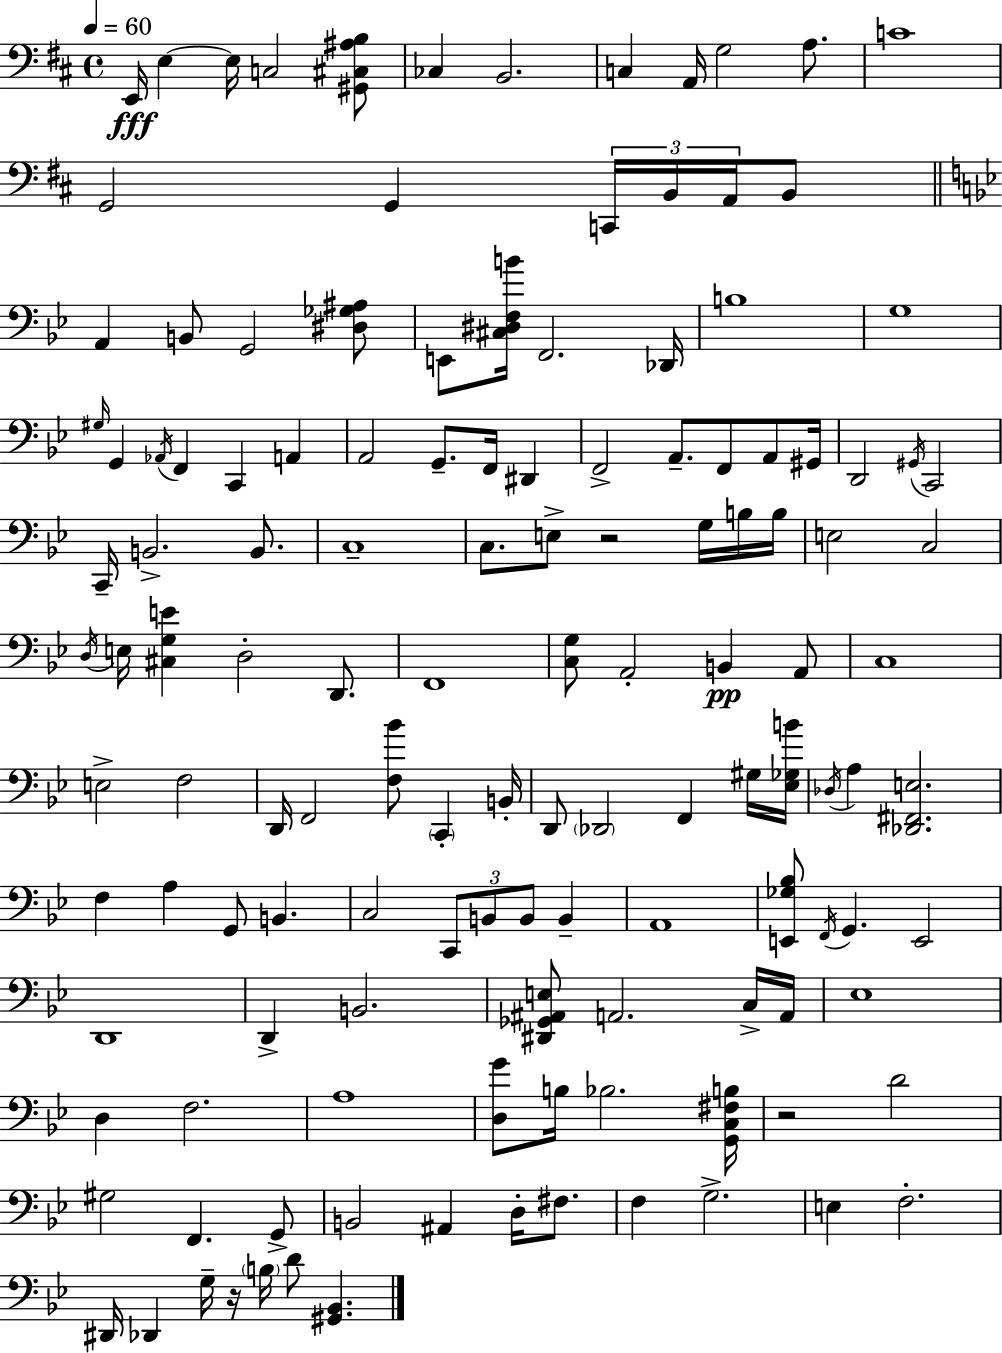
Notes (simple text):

E2/s E3/q E3/s C3/h [G#2,C#3,A#3,B3]/e Cb3/q B2/h. C3/q A2/s G3/h A3/e. C4/w G2/h G2/q 3(C2/s B2/s A2/s) B2/e A2/q B2/e G2/h [D#3,Gb3,A#3]/e E2/e [C#3,D#3,F3,B4]/s F2/h. Db2/s B3/w G3/w {G#3/s} G2/q {Ab2/s} F2/q C2/q A2/q A2/h G2/e. F2/s D#2/q F2/h A2/e. F2/e A2/e G#2/s D2/h {G#2/s} C2/h C2/s B2/h. B2/e. C3/w C3/e. E3/e R/h G3/s B3/s B3/s E3/h C3/h {D3/s} E3/s [C#3,G3,E4]/q D3/h D2/e. F2/w [C3,G3]/e A2/h B2/q A2/e C3/w E3/h F3/h D2/s F2/h [F3,Bb4]/e C2/q B2/s D2/e Db2/h F2/q G#3/s [Eb3,Gb3,B4]/s {Db3/s} A3/q [Db2,F#2,E3]/h. F3/q A3/q G2/e B2/q. C3/h 3(C2/e B2/e B2/e) B2/q A2/w [E2,Gb3,Bb3]/e {F2/s} G2/q. E2/h D2/w D2/q B2/h. [D#2,Gb2,A#2,E3]/e A2/h. C3/s A2/s Eb3/w D3/q F3/h. A3/w [D3,G4]/e B3/s Bb3/h. [G2,C3,F#3,B3]/s R/h D4/h G#3/h F2/q. G2/e B2/h A#2/q D3/s F#3/e. F3/q G3/h. E3/q F3/h. D#2/s Db2/q G3/s R/s B3/s D4/e [G#2,Bb2]/q.